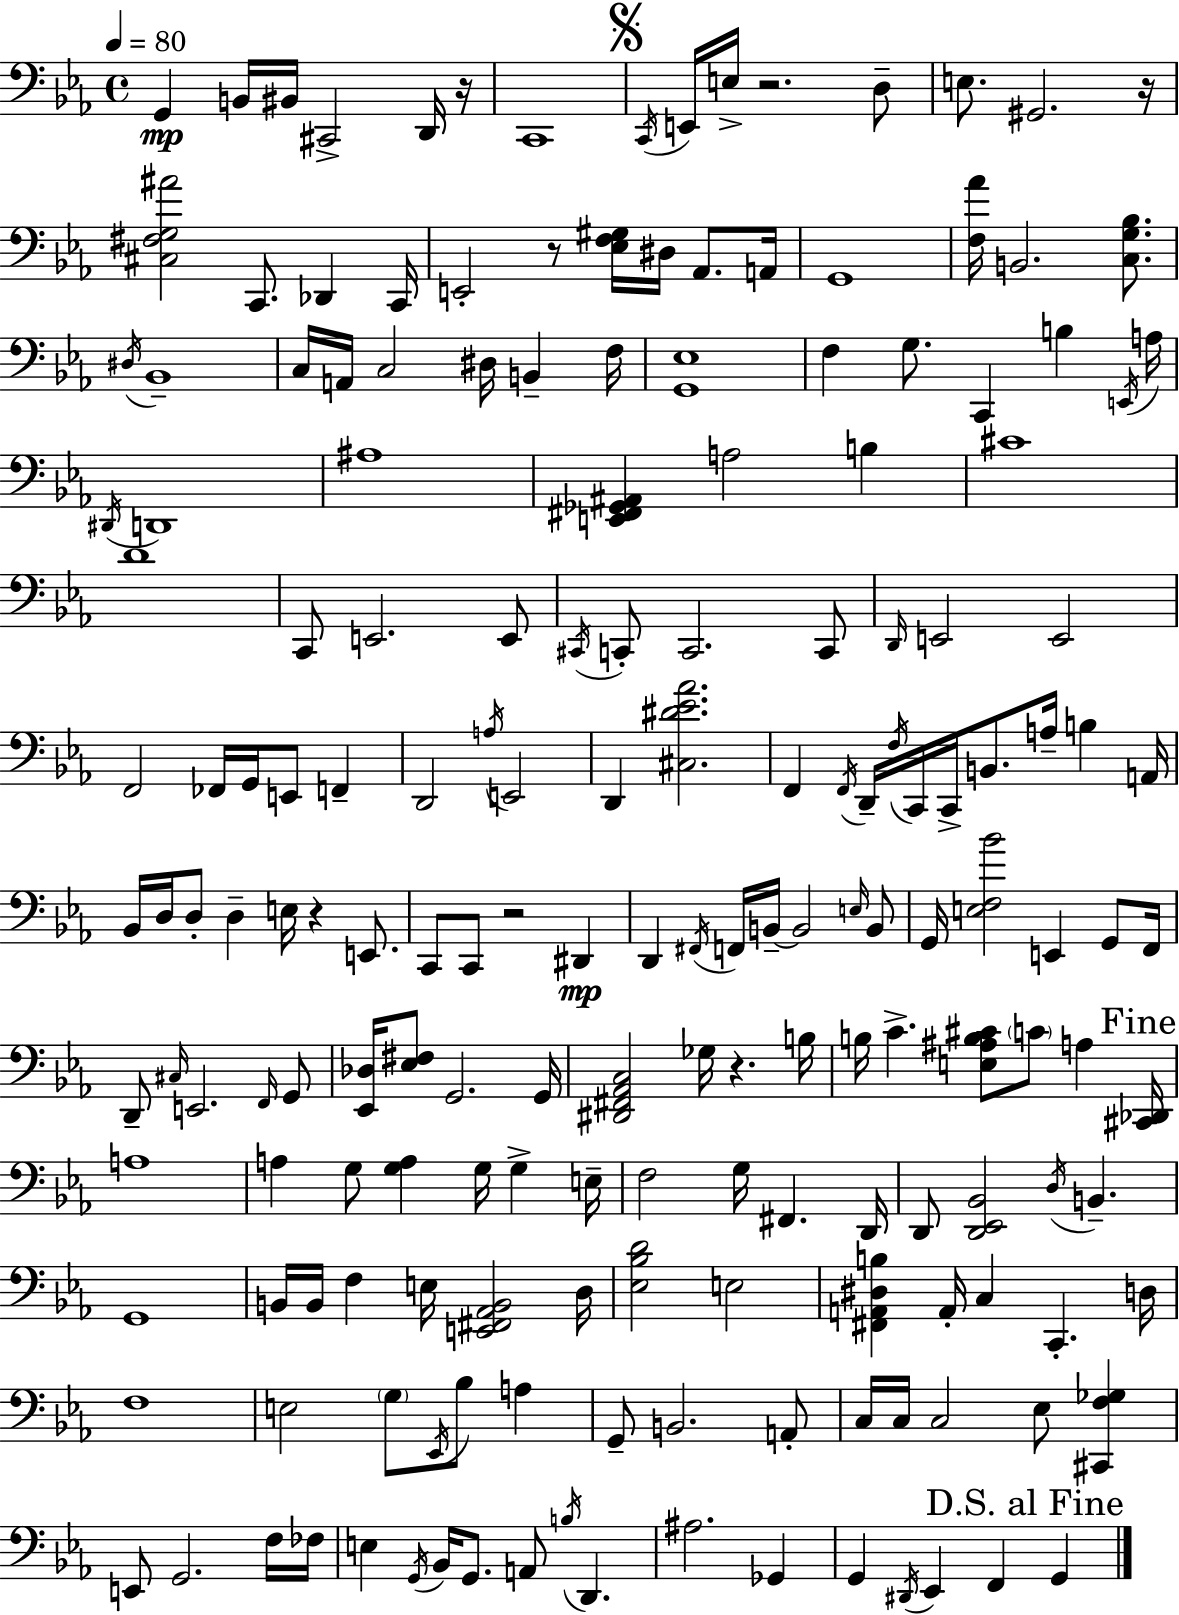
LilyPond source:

{
  \clef bass
  \time 4/4
  \defaultTimeSignature
  \key ees \major
  \tempo 4 = 80
  g,4\mp b,16 bis,16 cis,2-> d,16 r16 | c,1 | \mark \markup { \musicglyph "scripts.segno" } \acciaccatura { c,16 } e,16 e16-> r2. d8-- | e8. gis,2. r16 | \break <cis fis g ais'>2 c,8. des,4 c,16 | e,2-. r8 <ees f gis>16 dis16 aes,8. a,16 | g,1 | <f aes'>16 b,2. <c g bes>8. | \break \acciaccatura { dis16 } bes,1-- | c16 a,16 c2 dis16 b,4-- f16 | <g, ees>1 | f4 g8. c,4 b4 \acciaccatura { e,16 } a16 | \break \acciaccatura { dis,16 } d,1 | ais1 | <e, fis, ges, ais,>4 a2 b4 | cis'1 | \break d'1 | c,8 e,2. e,8 | \acciaccatura { cis,16 } c,8-. c,2. c,8 | \grace { d,16 } e,2 e,2 | \break f,2 fes,16 g,16 e,8 f,4-- | d,2 \acciaccatura { a16 } e,2 | d,4 <cis dis' ees' aes'>2. | f,4 \acciaccatura { f,16 } d,16-- \acciaccatura { f16 } c,16 c,16-> b,8. a16-- b4 a,16 | \break bes,16 d16 d8-. d4-- e16 r4 e,8. | c,8 c,8 r2 dis,4\mp | d,4 \acciaccatura { fis,16 } f,16 b,16--~ b,2 \grace { e16 } b,8 | g,16 <e f bes'>2 e,4 g,8 f,16 | \break d,8-- \grace { cis16 } e,2. \grace { f,16 } g,8 | <ees, des>16 <ees fis>8 g,2. g,16 | <dis, fis, aes, c>2 ges16 r4. b16 | b16 c'4.-> <e ais b cis'>8 \parenthesize c'8 a4 <cis, des,>16 | \break \once \override Score.RehearsalMark.break-visibility = #begin-of-line-invisible \once \override Score.RehearsalMark.self-alignment-X = #RIGHT \mark "Fine" a1 | a4 g8 <g a>4 g16 g4-> e16-- | f2 g16 fis,4. d,16 | d,8 <d, ees, bes,>2 \acciaccatura { d16 } b,4.-- | \break g,1 | b,16 b,16 f4 e16 <e, fis, aes, b,>2 d16 | <ees bes d'>2 e2 | <fis, a, dis b>4 a,16-. c4 c,4.-. d16 | \break f1 | e2 \parenthesize g8 \acciaccatura { ees,16 } bes8 a4 | g,8-- b,2. a,8-. | c16 c16 c2 ees8 <cis, f ges>4 | \break e,8 g,2. f16 fes16 | e4 \acciaccatura { g,16 } bes,16 g,8. a,8 \acciaccatura { b16 } d,4. | ais2. ges,4 | g,4 \acciaccatura { dis,16 } ees,4 f,4 g,4 | \break \once \override Score.RehearsalMark.break-visibility = #begin-of-line-invisible \once \override Score.RehearsalMark.self-alignment-X = #RIGHT \mark "D.S. al Fine" \bar "|."
}